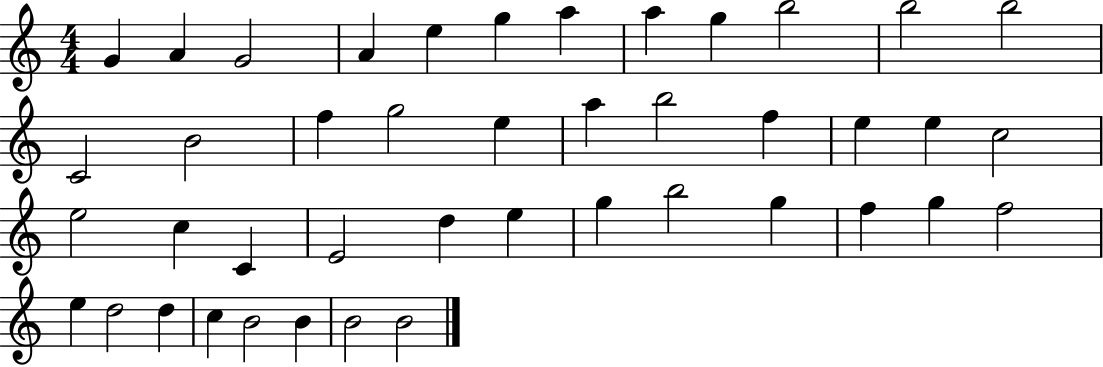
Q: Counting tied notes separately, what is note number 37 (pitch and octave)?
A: D5